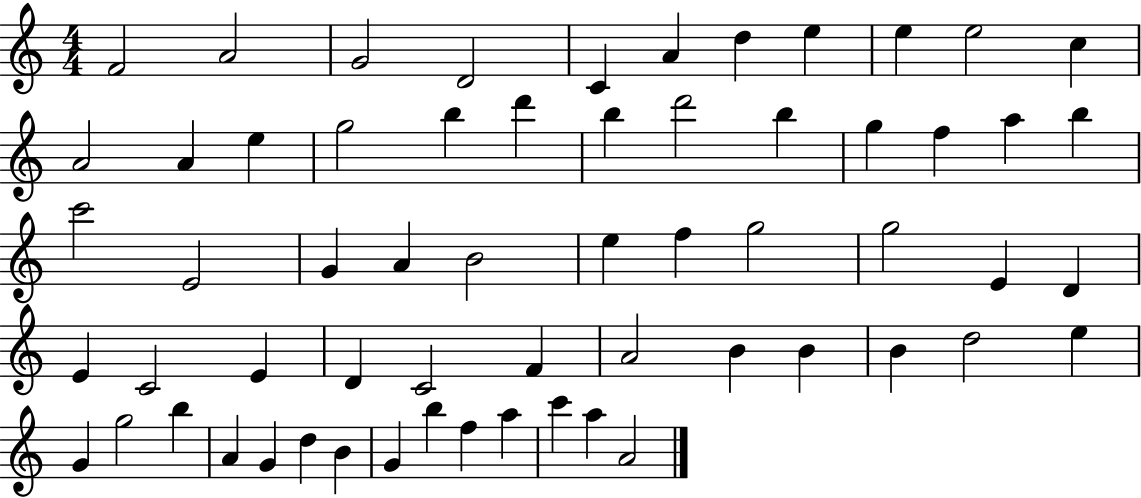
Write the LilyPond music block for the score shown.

{
  \clef treble
  \numericTimeSignature
  \time 4/4
  \key c \major
  f'2 a'2 | g'2 d'2 | c'4 a'4 d''4 e''4 | e''4 e''2 c''4 | \break a'2 a'4 e''4 | g''2 b''4 d'''4 | b''4 d'''2 b''4 | g''4 f''4 a''4 b''4 | \break c'''2 e'2 | g'4 a'4 b'2 | e''4 f''4 g''2 | g''2 e'4 d'4 | \break e'4 c'2 e'4 | d'4 c'2 f'4 | a'2 b'4 b'4 | b'4 d''2 e''4 | \break g'4 g''2 b''4 | a'4 g'4 d''4 b'4 | g'4 b''4 f''4 a''4 | c'''4 a''4 a'2 | \break \bar "|."
}